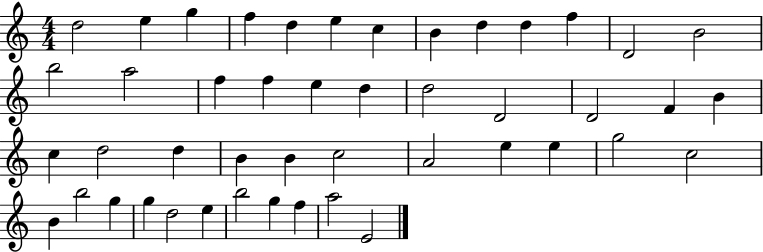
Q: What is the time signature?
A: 4/4